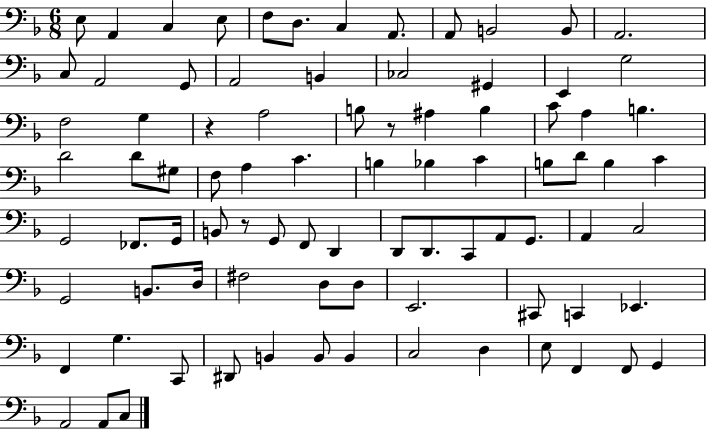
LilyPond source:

{
  \clef bass
  \numericTimeSignature
  \time 6/8
  \key f \major
  e8 a,4 c4 e8 | f8 d8. c4 a,8. | a,8 b,2 b,8 | a,2. | \break c8 a,2 g,8 | a,2 b,4 | ces2 gis,4 | e,4 g2 | \break f2 g4 | r4 a2 | b8 r8 ais4 b4 | c'8 a4 b4. | \break d'2 d'8 gis8 | f8 a4 c'4. | b4 bes4 c'4 | b8 d'8 b4 c'4 | \break g,2 fes,8. g,16 | b,8 r8 g,8 f,8 d,4 | d,8 d,8. c,8 a,8 g,8. | a,4 c2 | \break g,2 b,8. d16 | fis2 d8 d8 | e,2. | cis,8 c,4 ees,4. | \break f,4 g4. c,8 | dis,8 b,4 b,8 b,4 | c2 d4 | e8 f,4 f,8 g,4 | \break a,2 a,8 c8 | \bar "|."
}